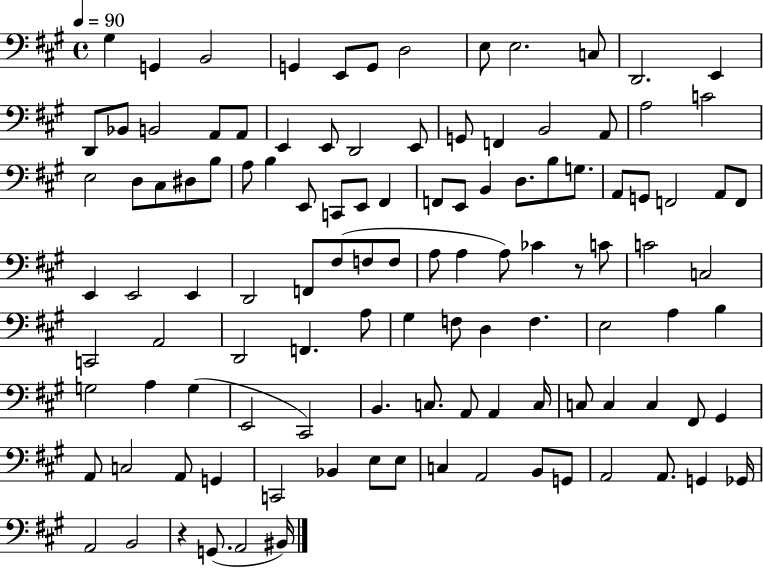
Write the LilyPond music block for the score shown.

{
  \clef bass
  \time 4/4
  \defaultTimeSignature
  \key a \major
  \tempo 4 = 90
  gis4 g,4 b,2 | g,4 e,8 g,8 d2 | e8 e2. c8 | d,2. e,4 | \break d,8 bes,8 b,2 a,8 a,8 | e,4 e,8 d,2 e,8 | g,8 f,4 b,2 a,8 | a2 c'2 | \break e2 d8 cis8 dis8 b8 | a8 b4 e,8 c,8 e,8 fis,4 | f,8 e,8 b,4 d8. b8 g8. | a,8 g,8 f,2 a,8 f,8 | \break e,4 e,2 e,4 | d,2 f,8 fis8( f8 f8 | a8 a4 a8) ces'4 r8 c'8 | c'2 c2 | \break c,2 a,2 | d,2 f,4. a8 | gis4 f8 d4 f4. | e2 a4 b4 | \break g2 a4 g4( | e,2 cis,2) | b,4. c8. a,8 a,4 c16 | c8 c4 c4 fis,8 gis,4 | \break a,8 c2 a,8 g,4 | c,2 bes,4 e8 e8 | c4 a,2 b,8 g,8 | a,2 a,8. g,4 ges,16 | \break a,2 b,2 | r4 g,8.( a,2 bis,16) | \bar "|."
}